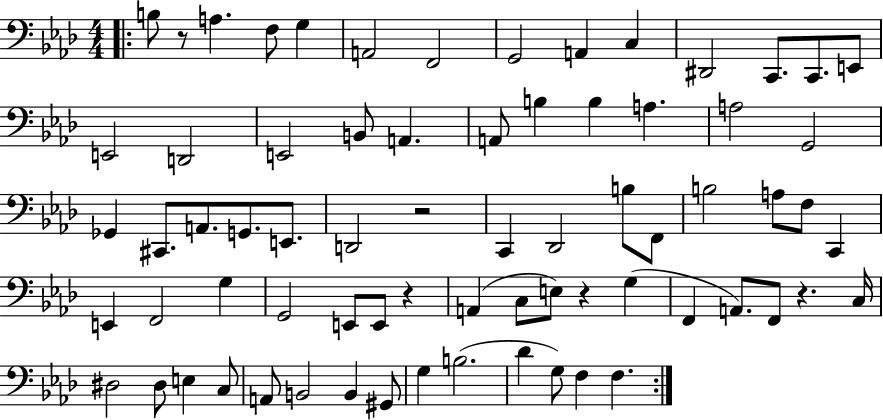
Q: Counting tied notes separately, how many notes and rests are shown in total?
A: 71